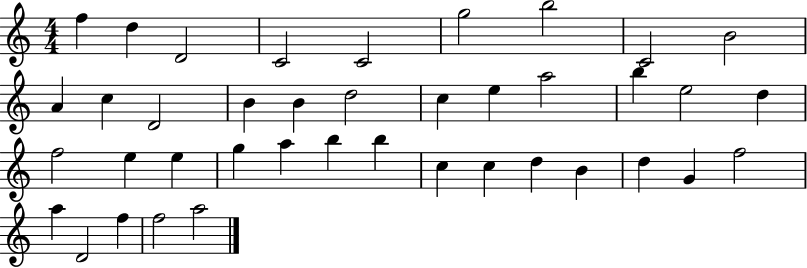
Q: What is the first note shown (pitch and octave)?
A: F5